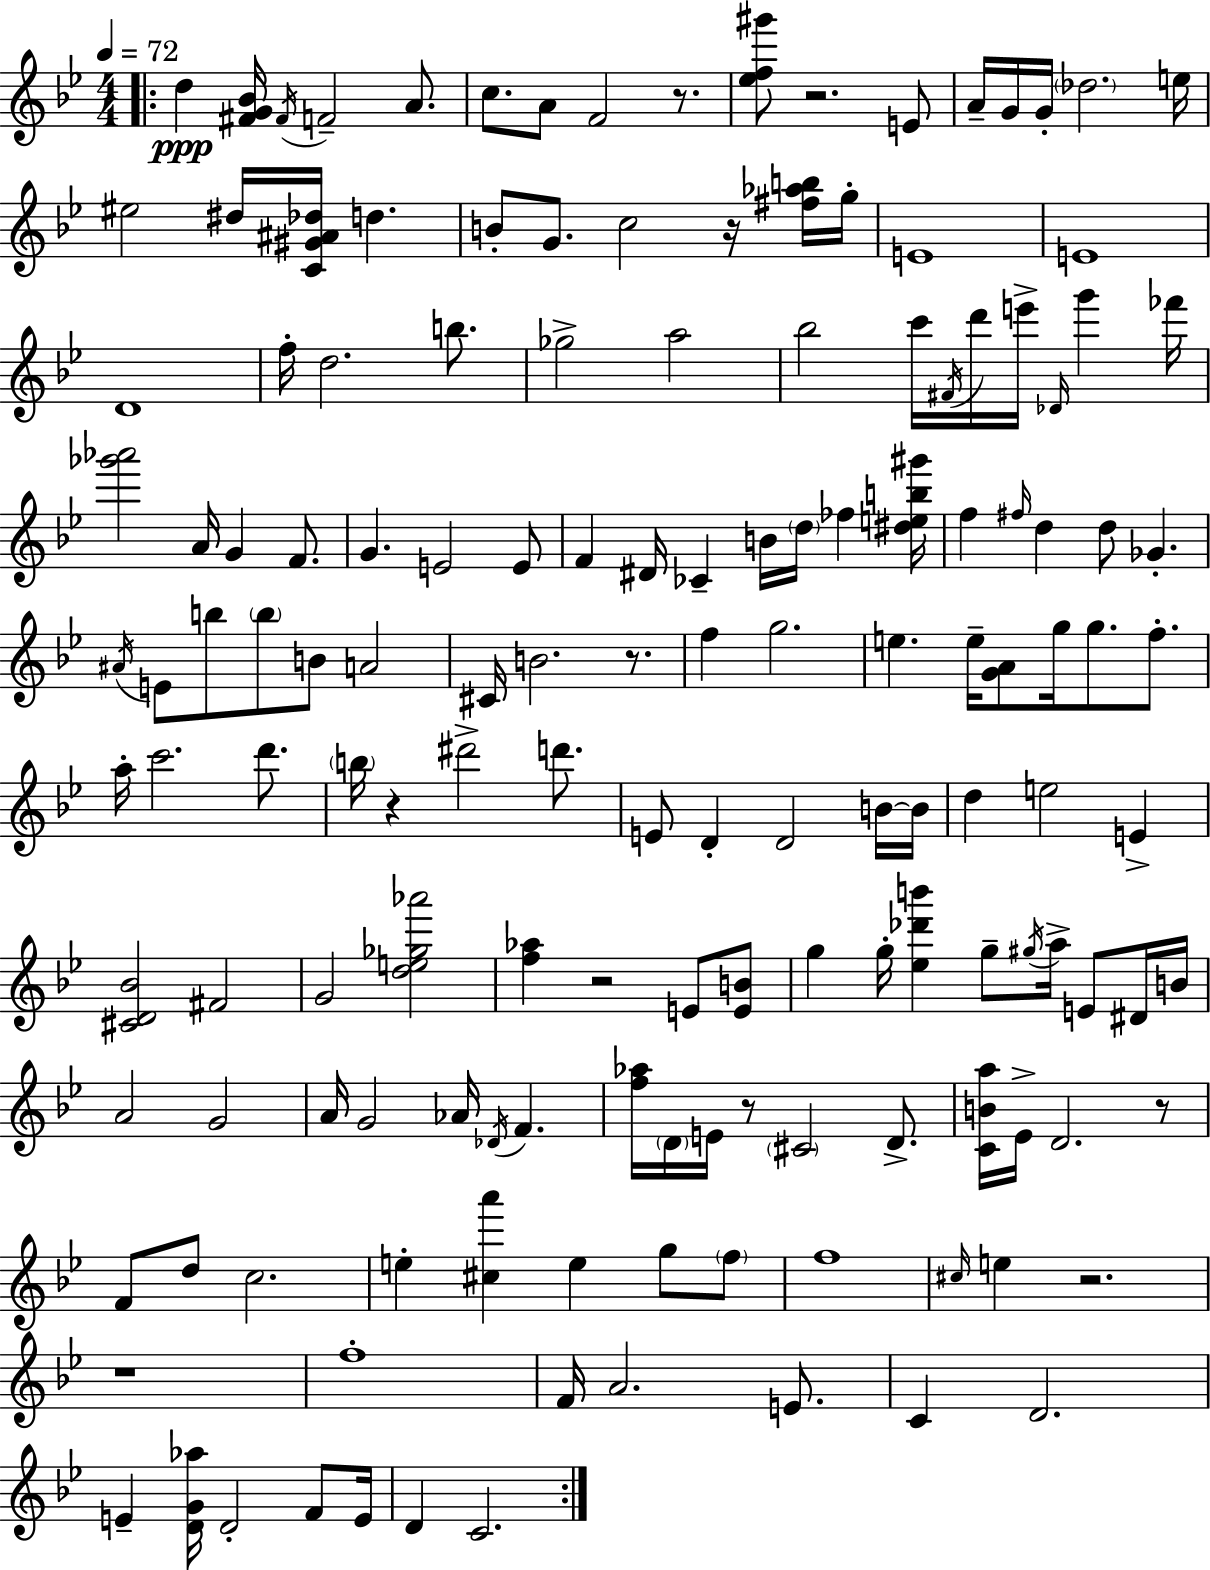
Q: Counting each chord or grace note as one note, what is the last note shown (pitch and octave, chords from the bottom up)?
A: C4